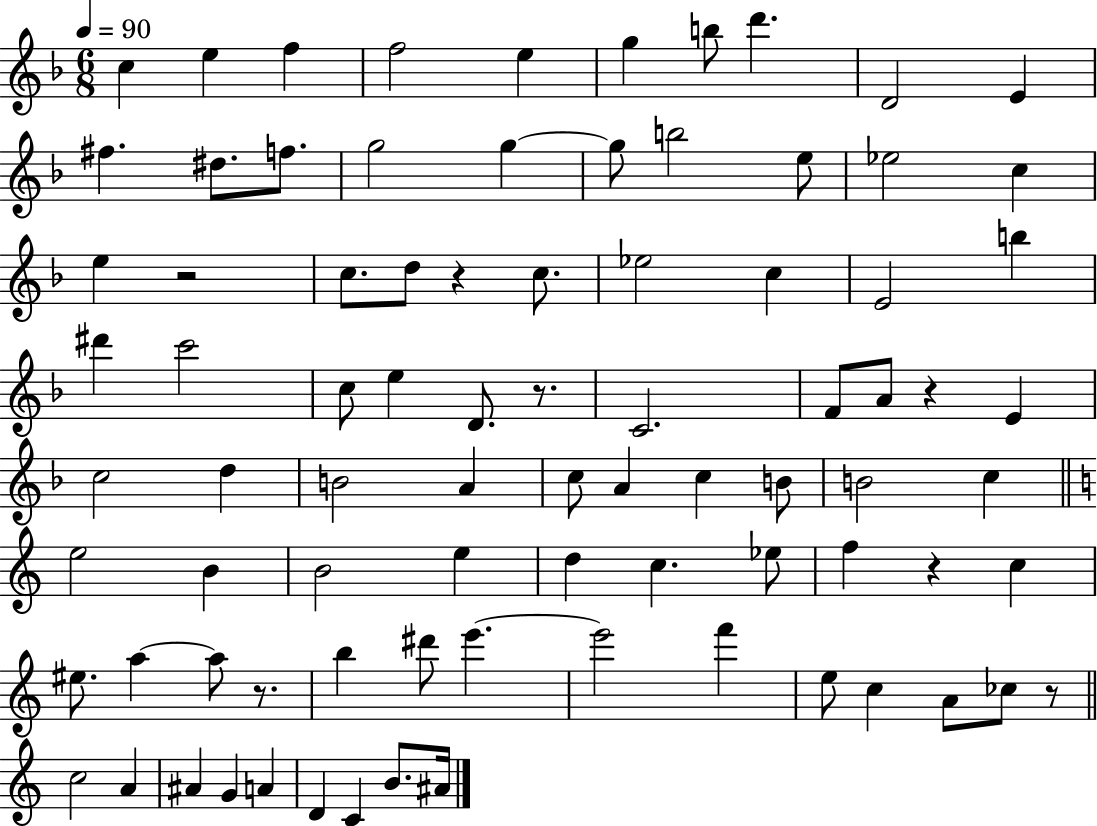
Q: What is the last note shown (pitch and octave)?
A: A#4